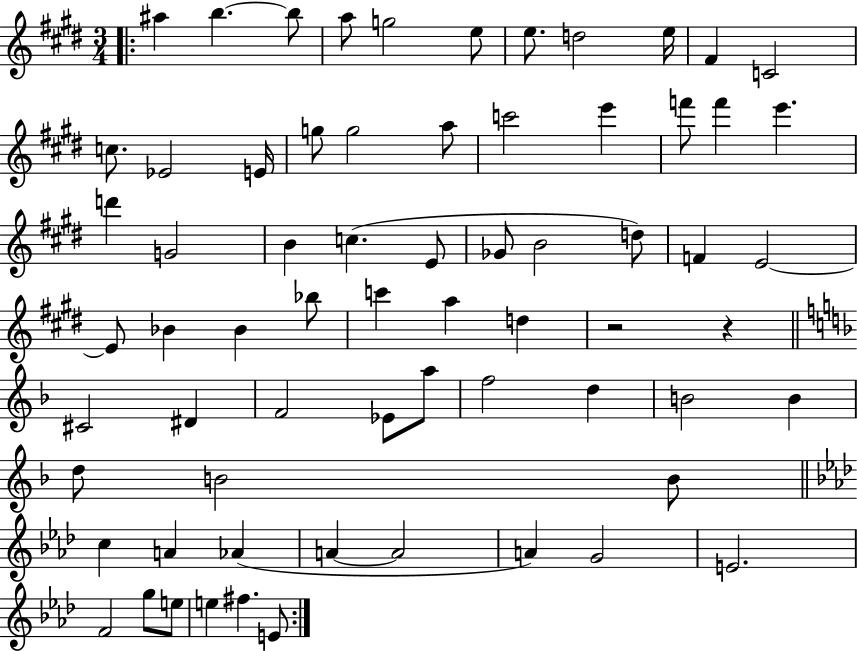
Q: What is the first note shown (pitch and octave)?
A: A#5